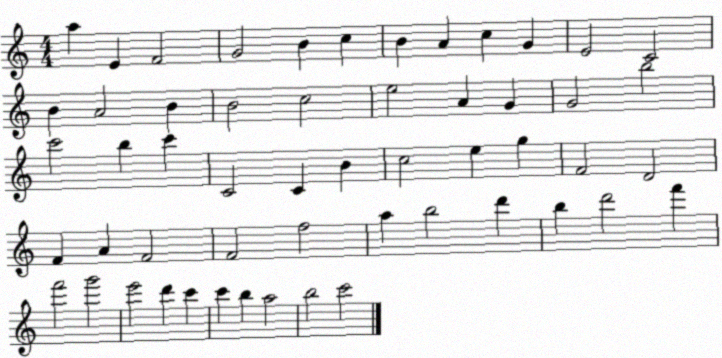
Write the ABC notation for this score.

X:1
T:
M:4/4
L:1/8
K:C
a2 E2 F4 | G4 B2 c2 | B2 A2 c2 G2 | E4 C4 |
B2 A4 B2 | B4 c4 | e4 A2 G2 | G4 b4 |
c'4 b2 c'2 | C4 C2 B2 | c4 e2 g2 | F4 D4 |
F2 A2 F4 | F4 f4 | a2 b4 d'2 | b2 d'4 f'2 |
f'4 g'4 | e'4 d'2 c'2 | c'2 b2 a4 | b4 c'4 |]